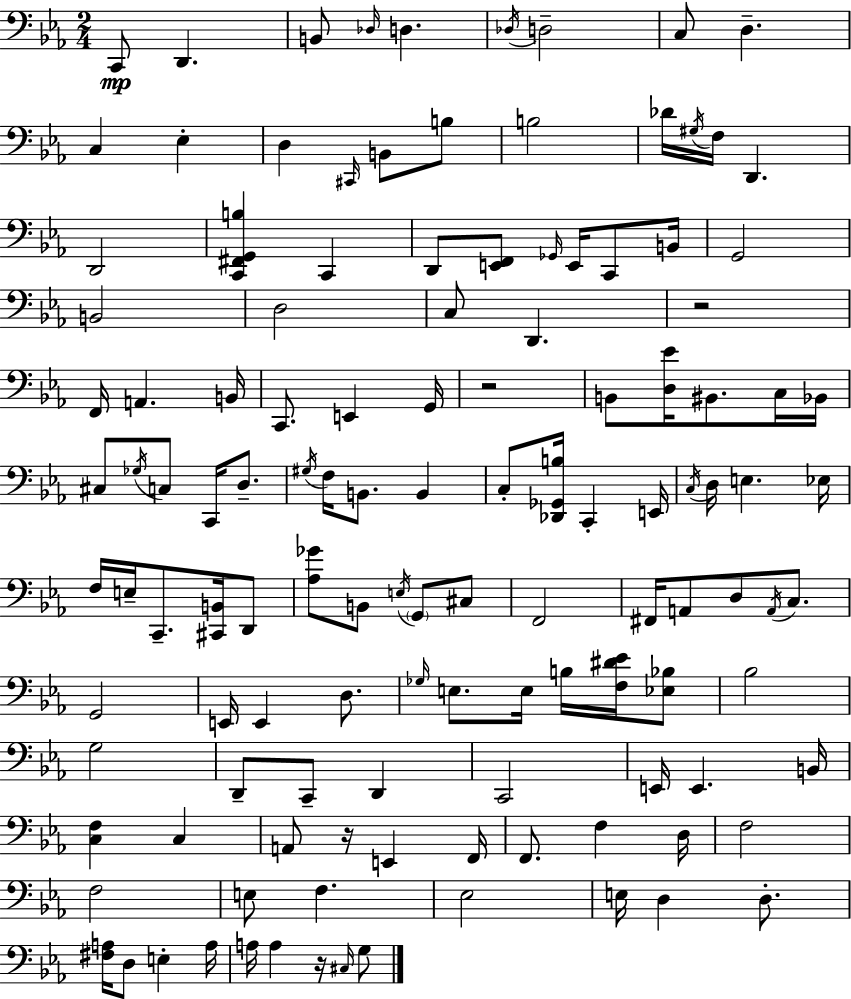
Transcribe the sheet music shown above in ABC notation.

X:1
T:
M:2/4
L:1/8
K:Cm clef=bass
!mp!C,, D,,3 | =B,, {_D,/2} =D,3 | {/_D,/2} !tenuto!=D,4 | C, !tenuto!D,3 |
C,2 .E,2 | D,2 {^C,,/2} =B,, =B, | =B,4 | _D/2 {/^G,/2} F,/2 =D,,3 |
D,,4 | [C,,^F,,G,,=B,]2 C,,2 | D,, [=E,,F,,] {_G,,/2} =E,,/2 C,, =B,,/2 | G,,4 |
=B,,4 | D,4 | C, D,,3 | z4 |
F,,/2 =A,,3 =B,,/2 | C,,3/2 =E,,2 G,,/2 | z4 | =B,, [D,E]/2 ^B,,3/2 C,/2 _B,,/2 |
^C, {/_G,/2} =C, =C,,/2 !tenuto!D,3/2 | {/^G,/2} F,/2 =B,,3/2 =B,,2 | .C, [_D,,_G,,=B,]/2 .C,,2 =E,,/2 | {/C,/2} D,/2 =E,3 _E,/2 |
F,/2 !tenuto!=E,/2 !tenuto!C,,3/2 [^C,,=B,,]/2 D,, | [A,_G] =B,, {/=E,/2} =G,, ^C, | F,,4 | ^F,,/2 =A,, D, {/=A,,/2} C,3/2 |
G,,4 | =E,,/2 =E,,2 D,3/2 | {_G,/2} =E,3/2 =E,/2 =B,/2 [F,^D_E]/2 [_E,_B,] | B,4 |
G,4 | !tenuto!D,, !tenuto!C,, D,,2 | C,,4 | =E,,/2 =E,,3 =B,,/2 |
[C,F,]2 C,2 | =A,, z/2 =E,,2 F,,/2 | F,,3/2 F,2 D,/2 | F,4 |
F,4 | =E, F,3 | E,4 | =E,/2 D,2 .D,3/2 |
[^F,=A,]/2 D, .=E,2 =A,/2 | =A,/2 =A,2 z/2 {^C,/2} G, |]